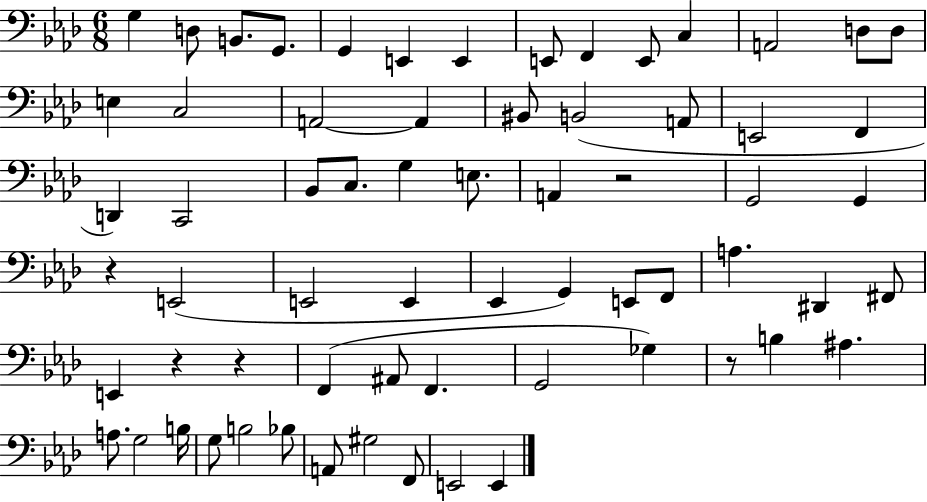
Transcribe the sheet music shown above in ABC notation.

X:1
T:
M:6/8
L:1/8
K:Ab clef=bass
G,2 =D, =B,,3/2 G,,3/2 | G,,2 =E,,2 =E,,2 | =E,, F,,2 =E,, C,2 | =A,,4 =D, =D, |
=E,2 C,4 | =A,,4- =A,,2 | ^B,, (=B,,4 =A,, | =E,,4 F,,2 |
=D,,2) C,,4 | B,, C,3/2 G,2 =E,3/2 | =A,,2 z4 | G,,4 G,,2 |
z2 (=E,,4 | =E,,4 =E,,2 | E,,2 G,,2) =E,, F,, | =A,3 ^D,,2 ^F,, |
=E,,2 z2 z2 | (F,,2 ^A,, F,,3 | G,,4 _G,2) | z =B,2 ^A,3 |
=A,3/2 G,4 =B,/2 | G, =B,4 _B, | =A,, ^G,4 F,, | =E,,4 =E,,2 |]